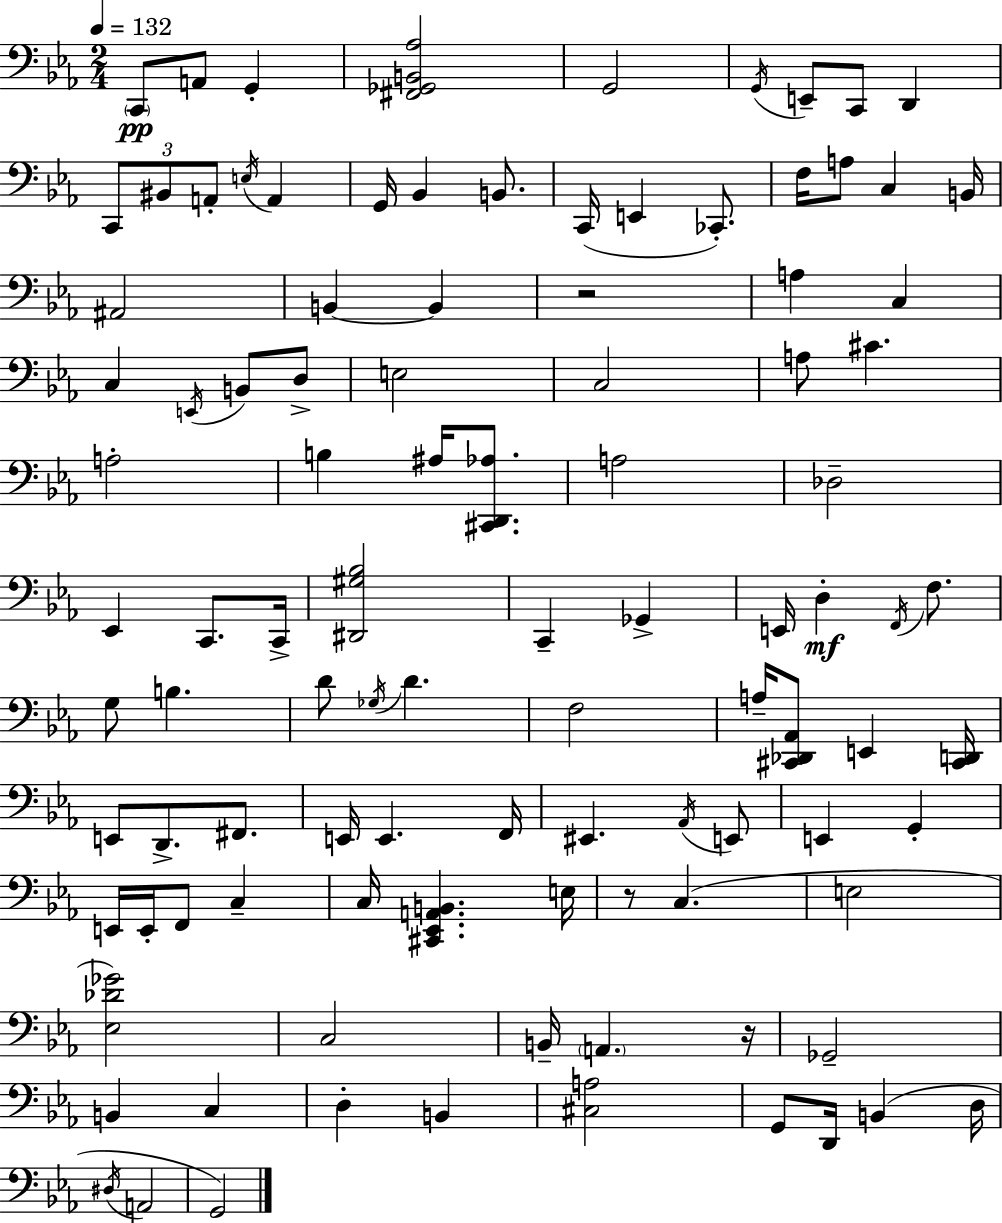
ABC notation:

X:1
T:
M:2/4
L:1/8
Q:1/4=132
K:Cm clef=bass
!pp!C,, =A,, .G,,2 | [^F,,_G,,=B,,A,]4 | G,,4 | {/G,,/2} !tenuto!=E,, C,, D,,2 |
(3C,, ^B,, .=A,, {/=E,/2} =A,,2 | G,,/2 B,,2 =B,,3/2 | (C,,/2 =E,,2 ._C,,3/2) | F,/2 =A, C,2 =B,,/2 |
^A,,4 | =B,,2- =B,,2 | z4 | =A,2 C,2 |
C,2 {/=E,,/2} =B,, !accent!D, | =E,4 | C,4 | =A, ^C3 |
.=A,4 | =B,2 ^A,/2 [^C,,D,,_A,]3/2 | =A,4 | !tenuto!_D,4 |
E,,2 C,,3/2 !accent!C,,/2 | [^D,,^G,B,]4 | !tenuto!C,,2 !accent!_G,,2 | =E,,/2 !mf!.D,2 {/F,,/2} F,3/2 |
G, =B,3 | D {/_G,/2} D3 | F,4 | !tenuto!=A,/2 [^C,,_D,,_A,,] =E,,2 [^C,,=D,,]/2 |
=E,, !accent!D,,3/2 ^F,,3/2 | =E,,/2 =E,,3 F,,/2 | ^E,,3 {/A,,/2} =E,, | =E,,2 .G,,2 |
=E,,/2 .=E,,/2 F,, !tenuto!C,2 | C,/2 [^C,,E,,=A,,=B,,]3 =E,/2 | z (C,3 | =E,4 |
[E,_D_G]4) | C,4 | !tenuto!=B,,/2 =A,,3 z/2 | !tenuto!_G,,4 |
=B,,2 C,2 | .D,2 =B,,2 | [^C,=A,]4 | G,, D,,/2 (=B,,2 D,/2 |
{/^D,/2} =A,,4 | G,,4) |]